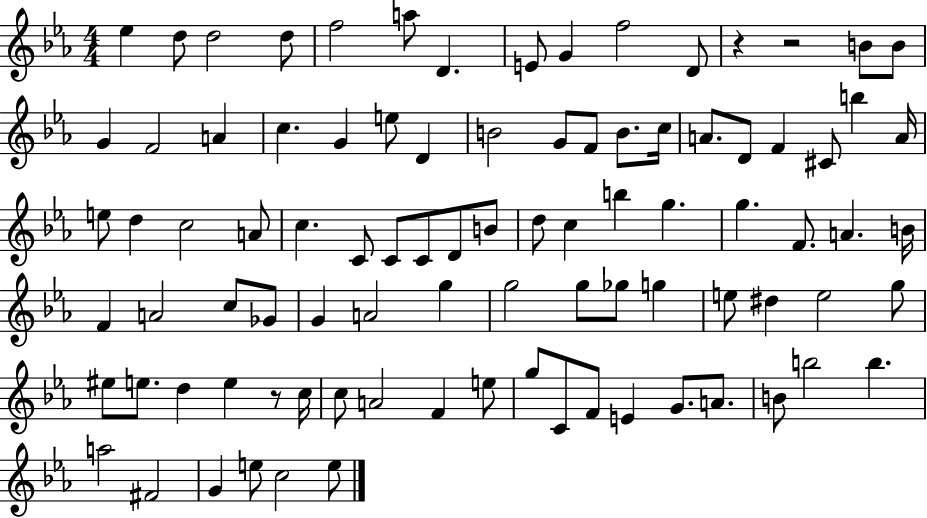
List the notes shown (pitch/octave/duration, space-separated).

Eb5/q D5/e D5/h D5/e F5/h A5/e D4/q. E4/e G4/q F5/h D4/e R/q R/h B4/e B4/e G4/q F4/h A4/q C5/q. G4/q E5/e D4/q B4/h G4/e F4/e B4/e. C5/s A4/e. D4/e F4/q C#4/e B5/q A4/s E5/e D5/q C5/h A4/e C5/q. C4/e C4/e C4/e D4/e B4/e D5/e C5/q B5/q G5/q. G5/q. F4/e. A4/q. B4/s F4/q A4/h C5/e Gb4/e G4/q A4/h G5/q G5/h G5/e Gb5/e G5/q E5/e D#5/q E5/h G5/e E#5/e E5/e. D5/q E5/q R/e C5/s C5/e A4/h F4/q E5/e G5/e C4/e F4/e E4/q G4/e. A4/e. B4/e B5/h B5/q. A5/h F#4/h G4/q E5/e C5/h E5/e